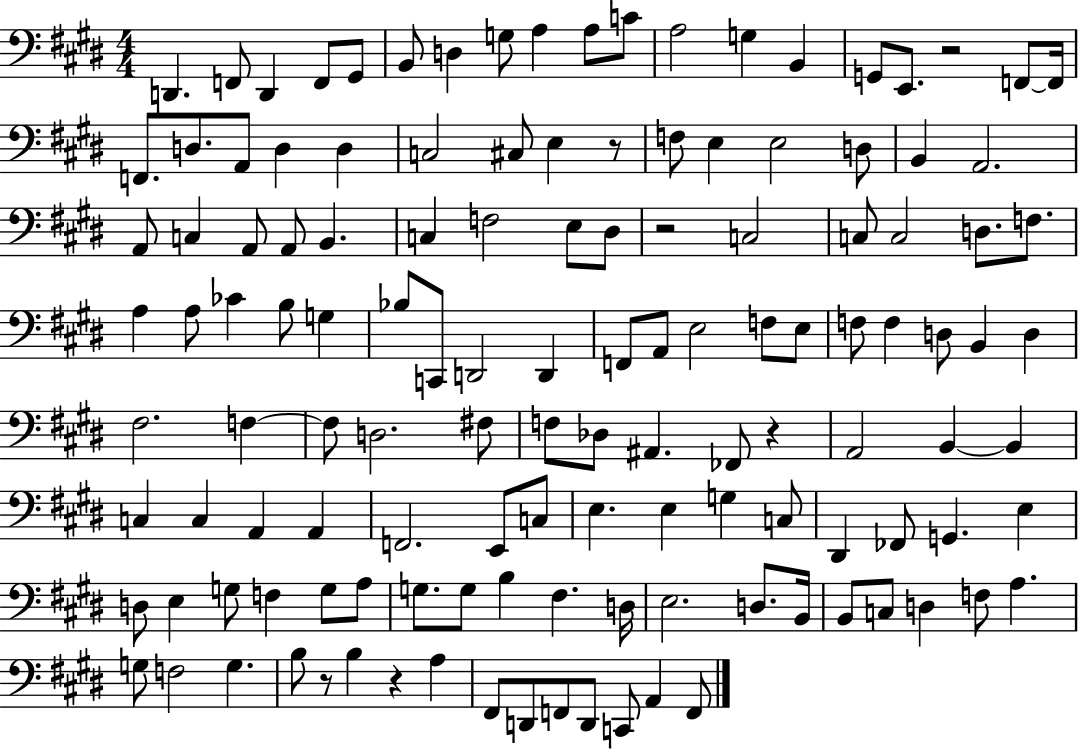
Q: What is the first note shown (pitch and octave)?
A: D2